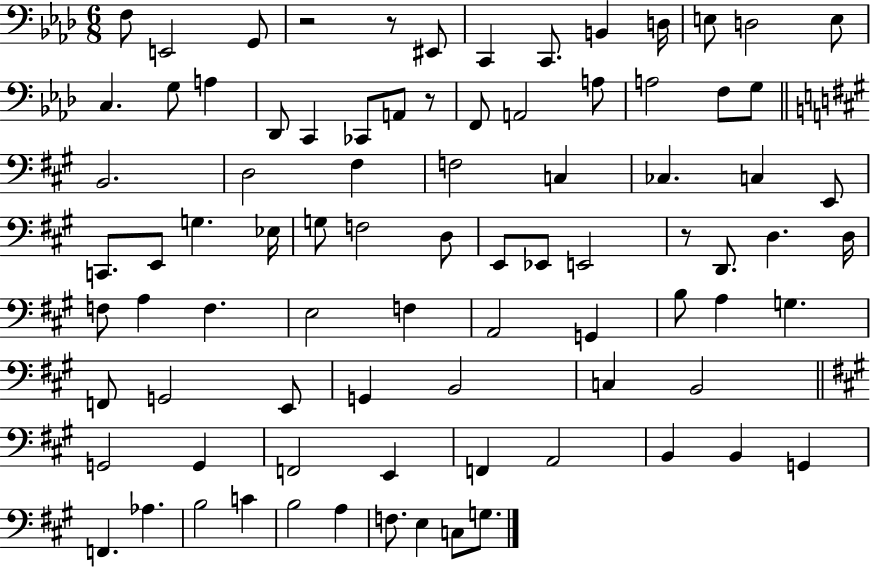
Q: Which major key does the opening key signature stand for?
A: Ab major